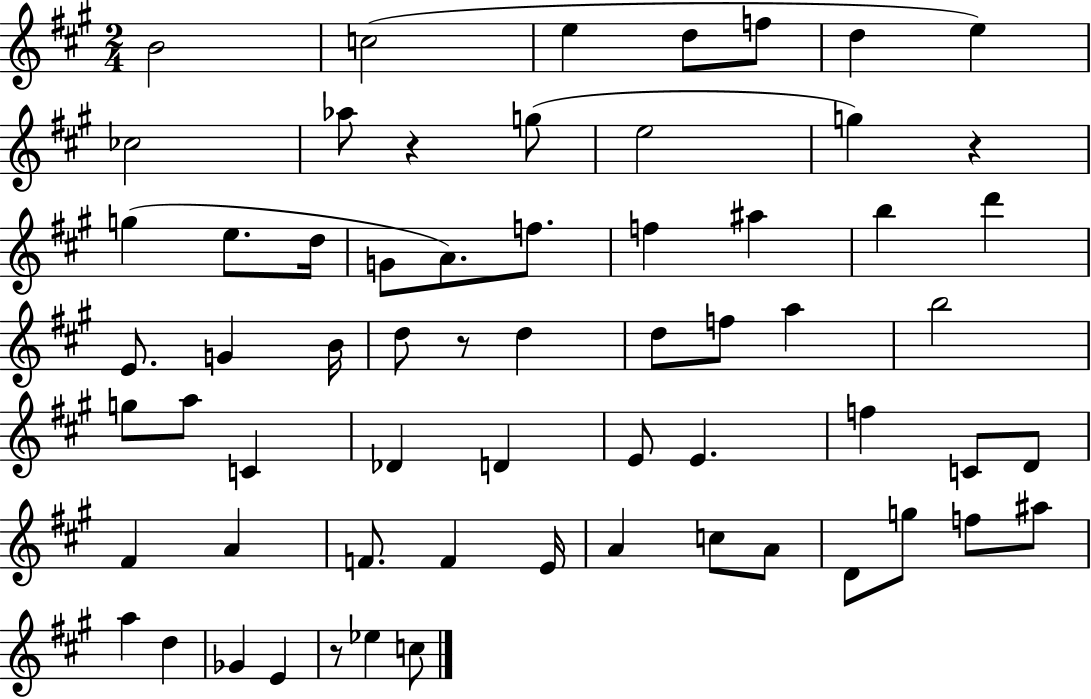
B4/h C5/h E5/q D5/e F5/e D5/q E5/q Cb5/h Ab5/e R/q G5/e E5/h G5/q R/q G5/q E5/e. D5/s G4/e A4/e. F5/e. F5/q A#5/q B5/q D6/q E4/e. G4/q B4/s D5/e R/e D5/q D5/e F5/e A5/q B5/h G5/e A5/e C4/q Db4/q D4/q E4/e E4/q. F5/q C4/e D4/e F#4/q A4/q F4/e. F4/q E4/s A4/q C5/e A4/e D4/e G5/e F5/e A#5/e A5/q D5/q Gb4/q E4/q R/e Eb5/q C5/e